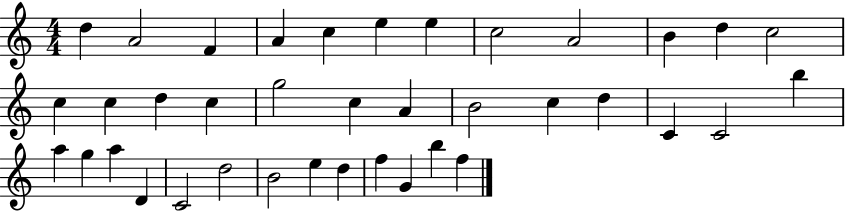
D5/q A4/h F4/q A4/q C5/q E5/q E5/q C5/h A4/h B4/q D5/q C5/h C5/q C5/q D5/q C5/q G5/h C5/q A4/q B4/h C5/q D5/q C4/q C4/h B5/q A5/q G5/q A5/q D4/q C4/h D5/h B4/h E5/q D5/q F5/q G4/q B5/q F5/q